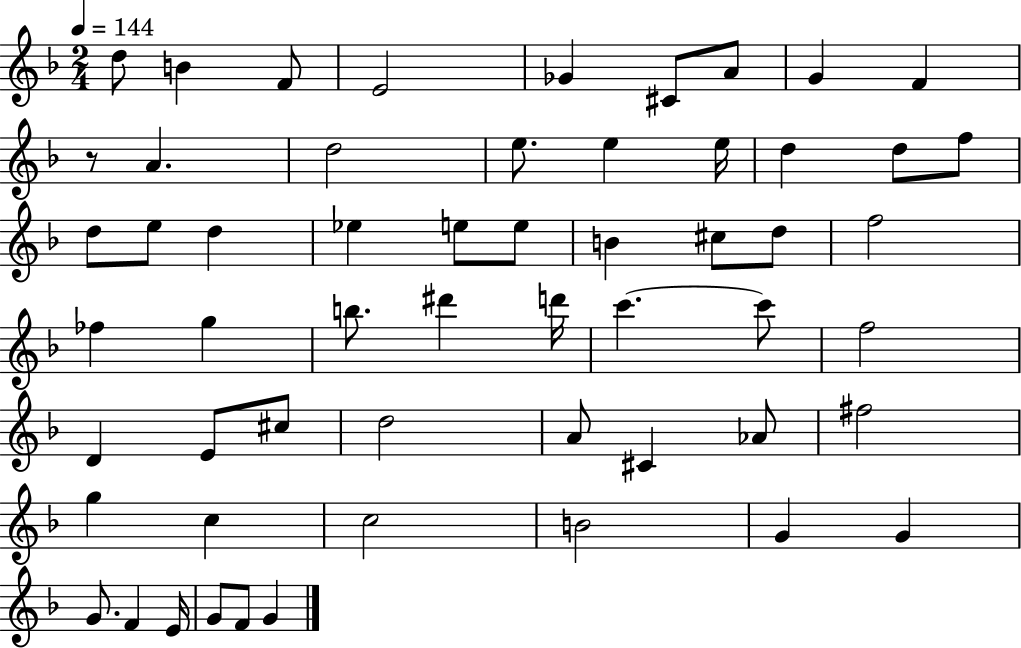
X:1
T:
M:2/4
L:1/8
Q:1/4=144
K:F
d =B2 F | E4 | _G2 ^C A | G2 F2 |
z A3 | d4 | e3/2 e2 e/2 | d2 d f |
d e d2 | _e2 =e =e | =B2 ^c d | f4 |
_f2 g2 | =b3/2 ^d'2 =d'/2 | c'3- c' | f4 |
D2 E ^c | d4 | A ^C2 _A | ^f4 |
g2 c2 | c4 | =B4 | G2 G2 |
G3/2 F2 E/2 | G F G2 |]